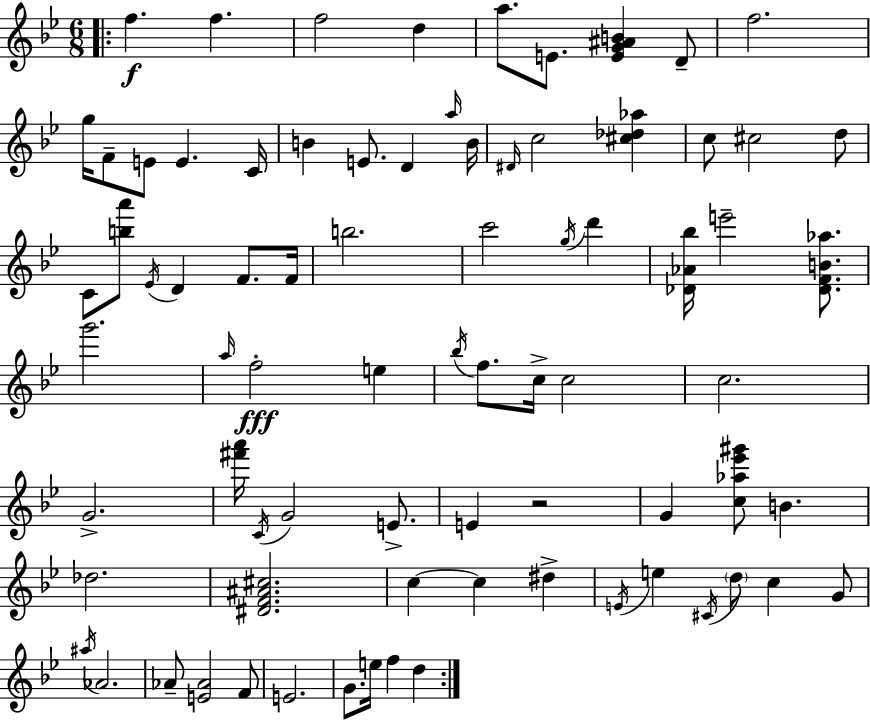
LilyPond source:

{
  \clef treble
  \numericTimeSignature
  \time 6/8
  \key bes \major
  \repeat volta 2 { \bar ".|:" f''4.\f f''4. | f''2 d''4 | a''8. e'8. <e' g' ais' b'>4 d'8-- | f''2. | \break g''16 f'8-- e'8 e'4. c'16 | b'4 e'8. d'4 \grace { a''16 } b'16 | \grace { dis'16 } c''2 <cis'' des'' aes''>4 | c''8 cis''2 d''8 | \break c'8 <b'' a'''>8 \acciaccatura { ees'16 } d'4 f'8. f'16 | b''2. | c'''2 \acciaccatura { g''16 } d'''4 | <des' aes' bes''>16 e'''2-- <des' f' b' aes''>8. | \break g'''2. | \grace { a''16 }\fff f''2-. e''4 | \acciaccatura { bes''16 } f''8. c''16-> c''2 | c''2. | \break g'2.-> | <fis''' a'''>16 \acciaccatura { c'16 } g'2 e'8.-> | e'4 r2 | g'4 <c'' aes'' ees''' gis'''>8 b'4. | \break des''2. | <dis' f' ais' cis''>2. | c''4~ c''4 dis''4-> | \acciaccatura { e'16 } e''4 \acciaccatura { cis'16 } \parenthesize d''8 c''4 g'8 | \break \acciaccatura { ais''16 } aes'2. | aes'8-- <e' aes'>2 f'8 | e'2. | g'8. e''16 f''4 d''4 | \break }
}